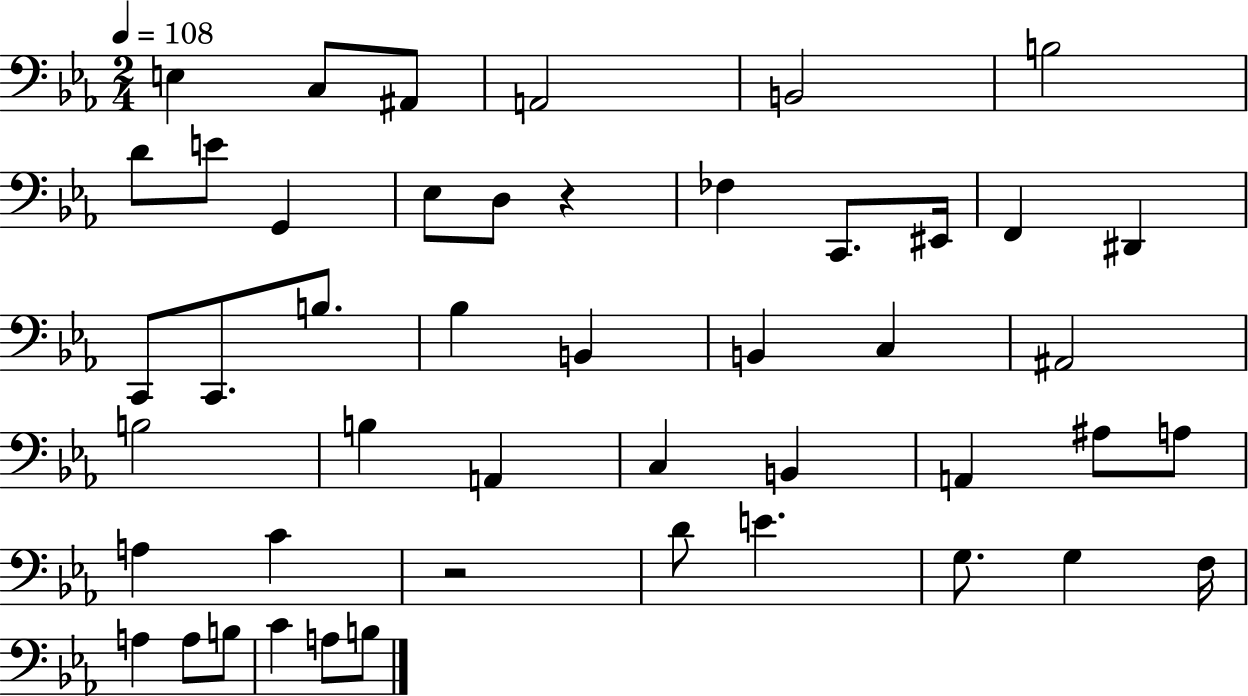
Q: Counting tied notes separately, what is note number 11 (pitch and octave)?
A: D3